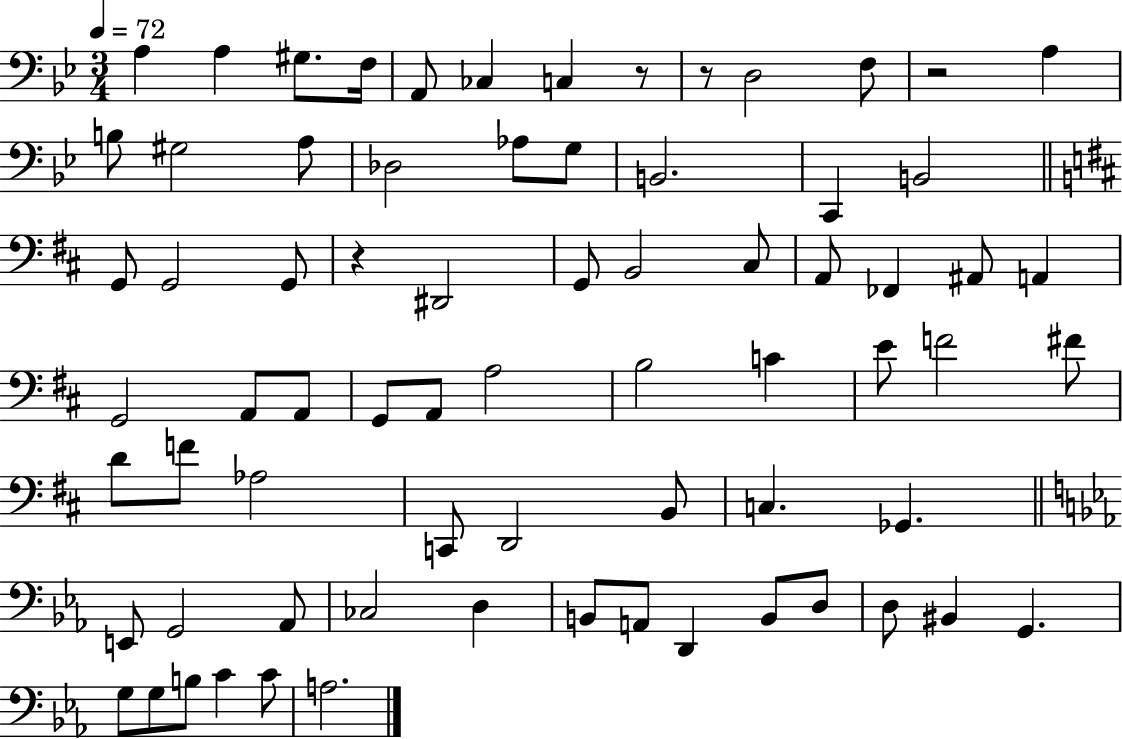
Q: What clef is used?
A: bass